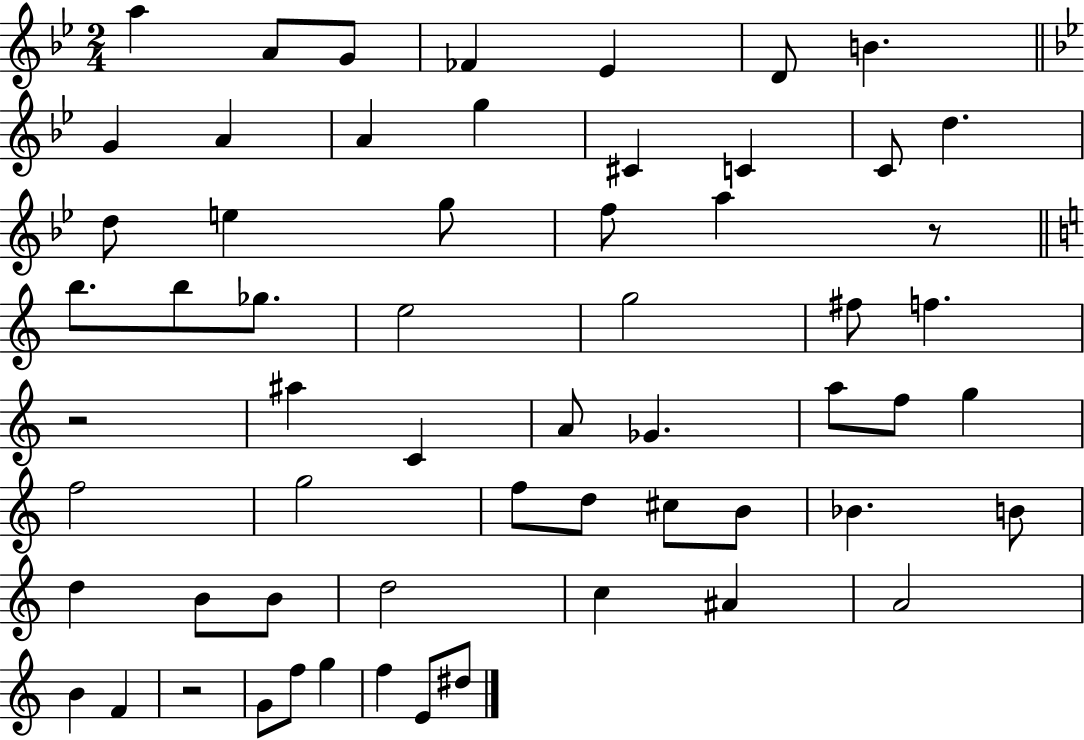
A5/q A4/e G4/e Fb4/q Eb4/q D4/e B4/q. G4/q A4/q A4/q G5/q C#4/q C4/q C4/e D5/q. D5/e E5/q G5/e F5/e A5/q R/e B5/e. B5/e Gb5/e. E5/h G5/h F#5/e F5/q. R/h A#5/q C4/q A4/e Gb4/q. A5/e F5/e G5/q F5/h G5/h F5/e D5/e C#5/e B4/e Bb4/q. B4/e D5/q B4/e B4/e D5/h C5/q A#4/q A4/h B4/q F4/q R/h G4/e F5/e G5/q F5/q E4/e D#5/e